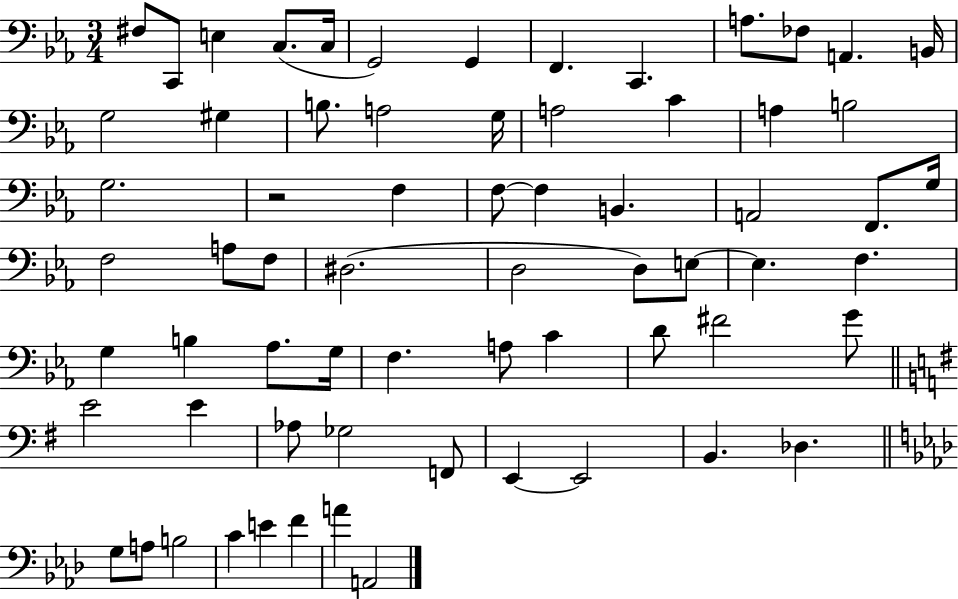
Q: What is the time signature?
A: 3/4